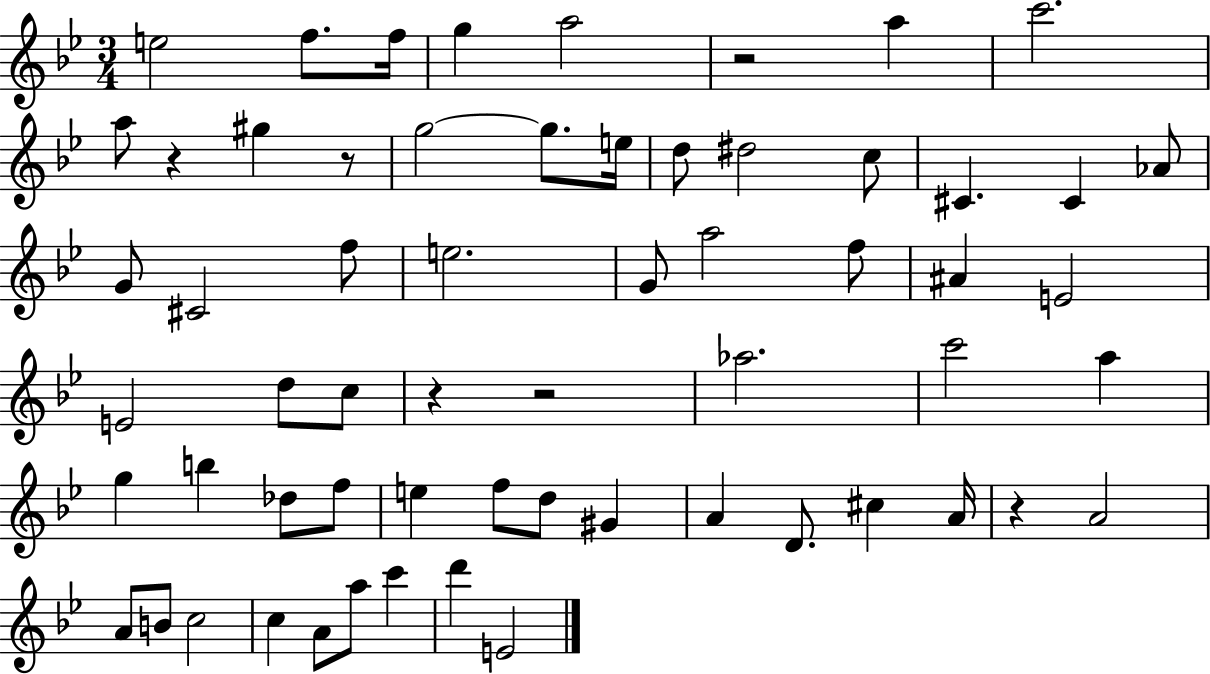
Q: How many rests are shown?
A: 6